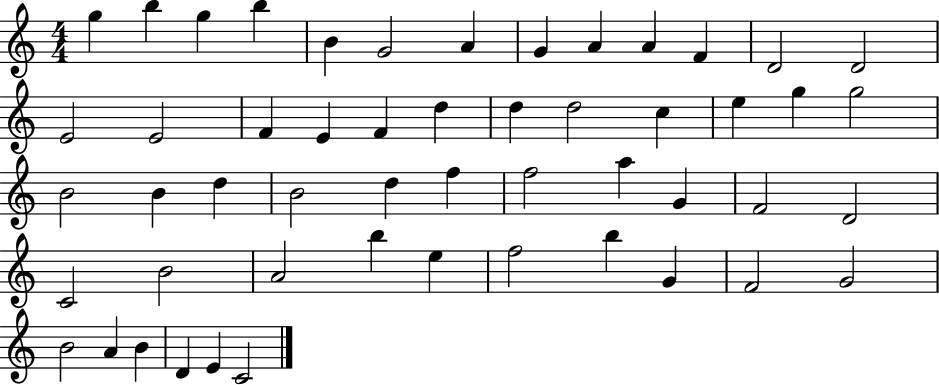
X:1
T:
M:4/4
L:1/8
K:C
g2 b2 g2 b2 | B2 G4 A2 | G2 A2 A2 F2 | D4 D4 |
E4 E4 | F2 E2 F2 d2 | d2 d4 c2 | e2 g2 g4 |
B4 B2 d2 | B4 d2 f2 | f4 a2 G2 | F4 D4 |
C4 B4 | A4 b2 e2 | f4 b2 G2 | F4 G4 |
B4 A2 B2 | D2 E2 C4 |]